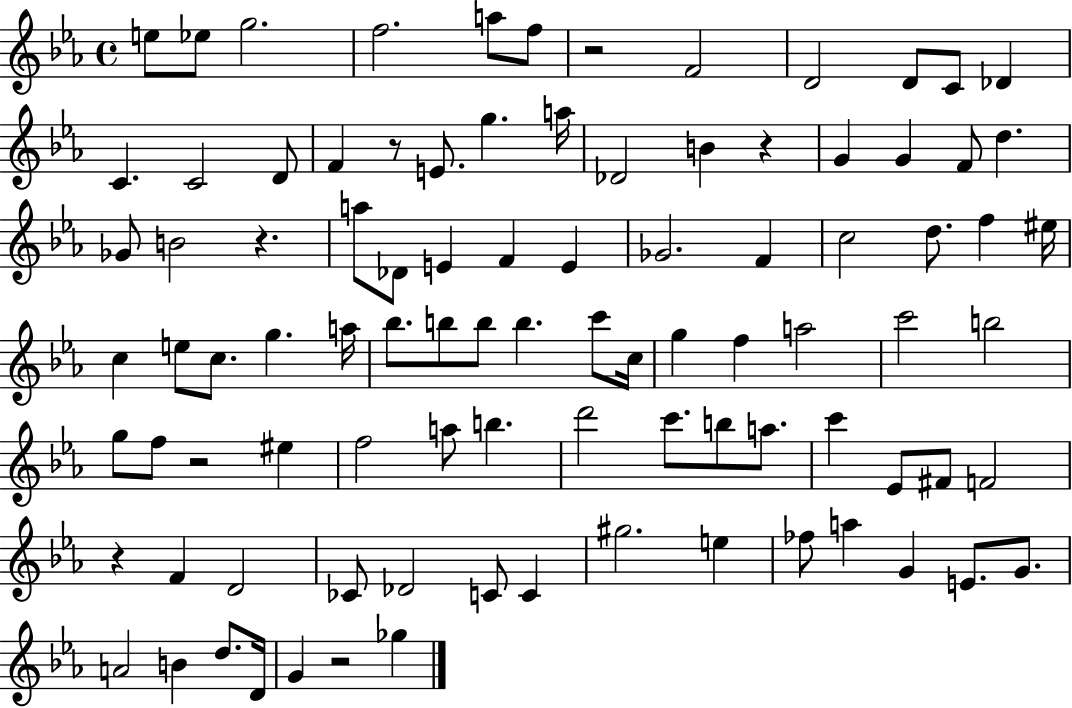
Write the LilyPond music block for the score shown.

{
  \clef treble
  \time 4/4
  \defaultTimeSignature
  \key ees \major
  e''8 ees''8 g''2. | f''2. a''8 f''8 | r2 f'2 | d'2 d'8 c'8 des'4 | \break c'4. c'2 d'8 | f'4 r8 e'8. g''4. a''16 | des'2 b'4 r4 | g'4 g'4 f'8 d''4. | \break ges'8 b'2 r4. | a''8 des'8 e'4 f'4 e'4 | ges'2. f'4 | c''2 d''8. f''4 eis''16 | \break c''4 e''8 c''8. g''4. a''16 | bes''8. b''8 b''8 b''4. c'''8 c''16 | g''4 f''4 a''2 | c'''2 b''2 | \break g''8 f''8 r2 eis''4 | f''2 a''8 b''4. | d'''2 c'''8. b''8 a''8. | c'''4 ees'8 fis'8 f'2 | \break r4 f'4 d'2 | ces'8 des'2 c'8 c'4 | gis''2. e''4 | fes''8 a''4 g'4 e'8. g'8. | \break a'2 b'4 d''8. d'16 | g'4 r2 ges''4 | \bar "|."
}